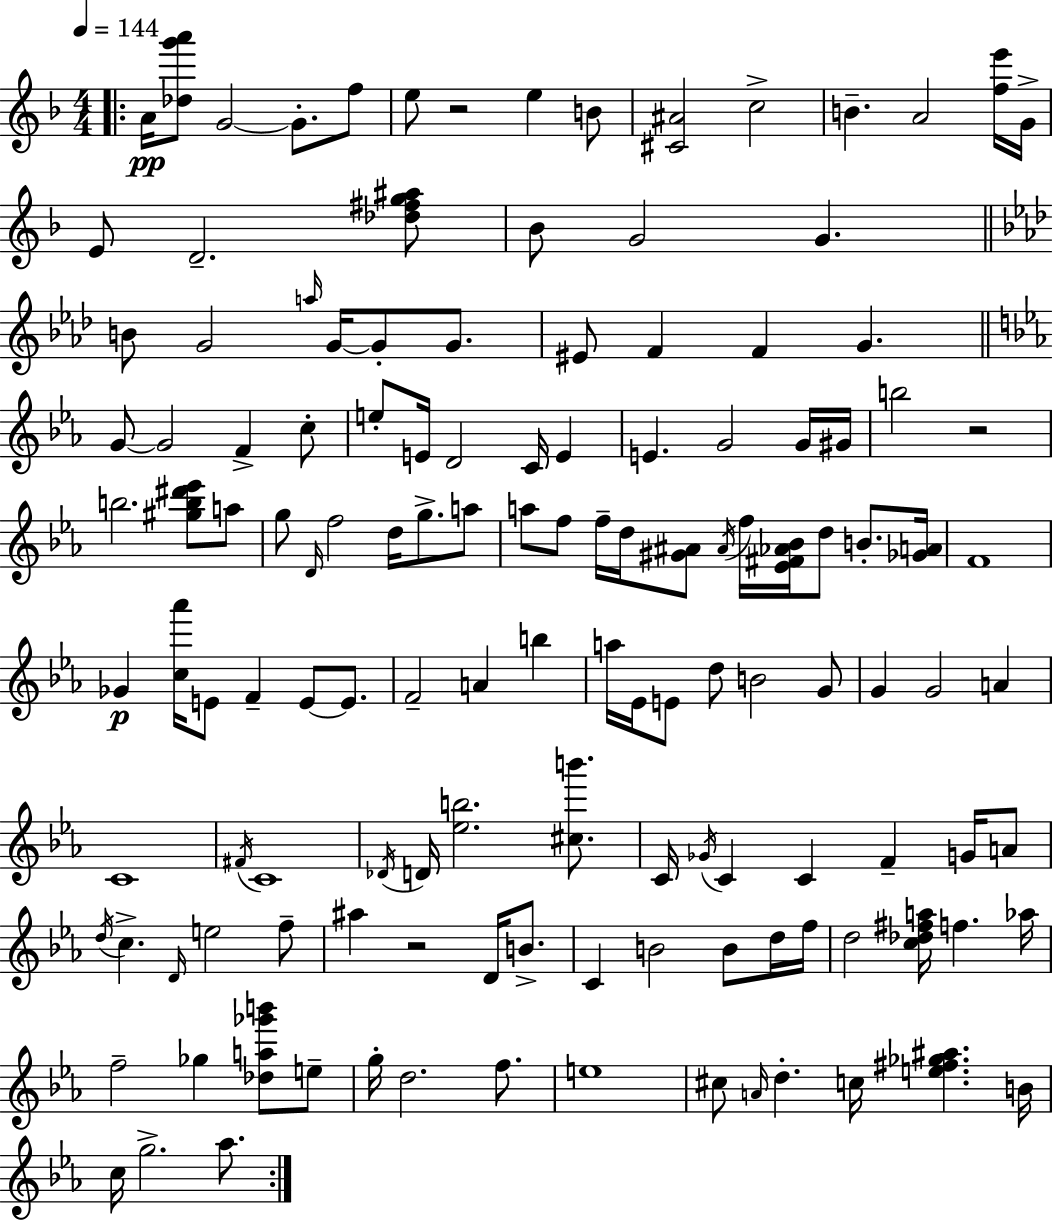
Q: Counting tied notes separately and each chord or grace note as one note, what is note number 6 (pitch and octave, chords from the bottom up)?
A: E5